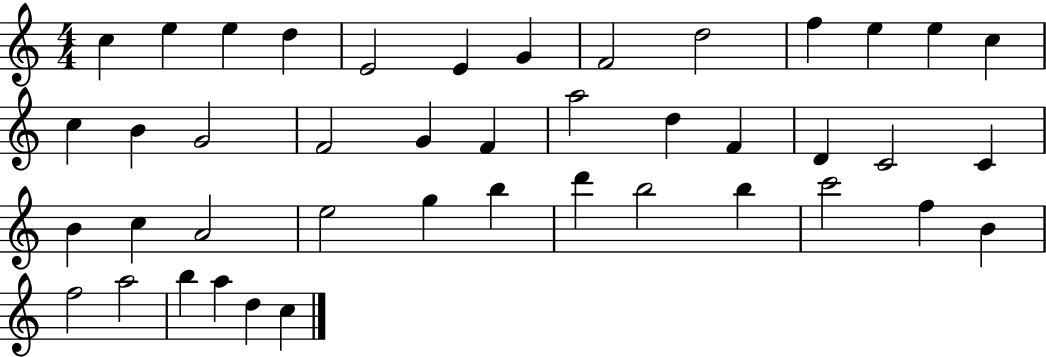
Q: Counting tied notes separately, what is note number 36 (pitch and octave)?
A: F5